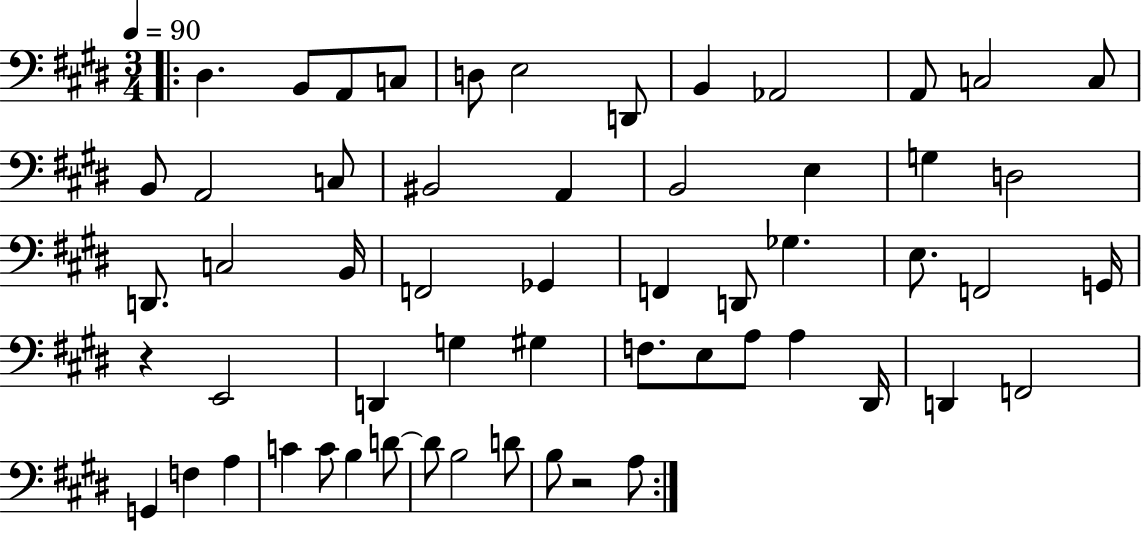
X:1
T:
M:3/4
L:1/8
Q:1/4=90
K:E clef=bass
|: D,3 B,, A,, =C, | =D, E,4 =D,, | B,,2 _A,,4 | A,, =C,4 =C, |
B,, A,,4 =C, | ^B,,4 A,,2 | B,,4 E,2 | =G,2 =D,4 |
=D,,3/2 =C,4 B,,/2 | =F,,4 _G,,2 | =F,,2 =D,, _G,3 | E,3/2 =F,,4 =G,,/2 |
z2 E,,4 | =D,,2 =G,2 ^G,2 | =F,3/2 E, A, A,2 D,,/2 | =D,,2 =F,,4 |
=G,,2 =F,2 A,2 | =C2 =C B,2 =D- | =D B,4 =D | B, z4 A, :|